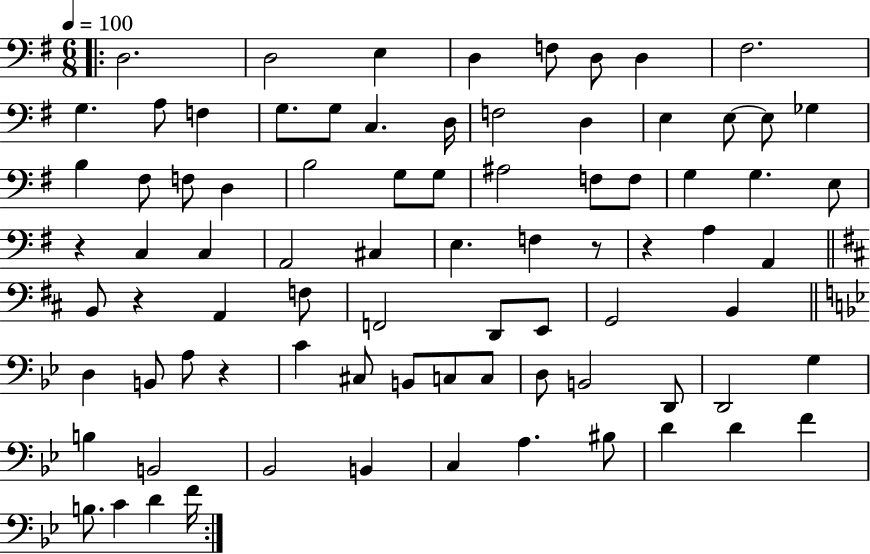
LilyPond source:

{
  \clef bass
  \numericTimeSignature
  \time 6/8
  \key g \major
  \tempo 4 = 100
  \repeat volta 2 { \bar ".|:" d2. | d2 e4 | d4 f8 d8 d4 | fis2. | \break g4. a8 f4 | g8. g8 c4. d16 | f2 d4 | e4 e8~ e8 ges4 | \break b4 fis8 f8 d4 | b2 g8 g8 | ais2 f8 f8 | g4 g4. e8 | \break r4 c4 c4 | a,2 cis4 | e4. f4 r8 | r4 a4 a,4 | \break \bar "||" \break \key b \minor b,8 r4 a,4 f8 | f,2 d,8 e,8 | g,2 b,4 | \bar "||" \break \key bes \major d4 b,8 a8 r4 | c'4 cis8 b,8 c8 c8 | d8 b,2 d,8 | d,2 g4 | \break b4 b,2 | bes,2 b,4 | c4 a4. bis8 | d'4 d'4 f'4 | \break b8. c'4 d'4 f'16 | }
}